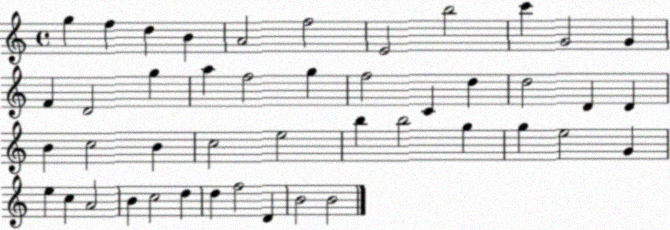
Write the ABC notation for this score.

X:1
T:
M:C
L:1/8
K:C
g2 f2 d2 B2 | A4 f4 | E4 b4 | c'2 G4 G2 |
F2 D4 g2 | a2 f4 g2 | f4 C2 d2 | d4 D2 D2 |
B2 c4 B2 | c4 e4 | b2 b4 g2 | g2 e4 G2 |
e2 c2 A4 | B2 c4 d2 | d2 f4 D2 | B4 B4 |]